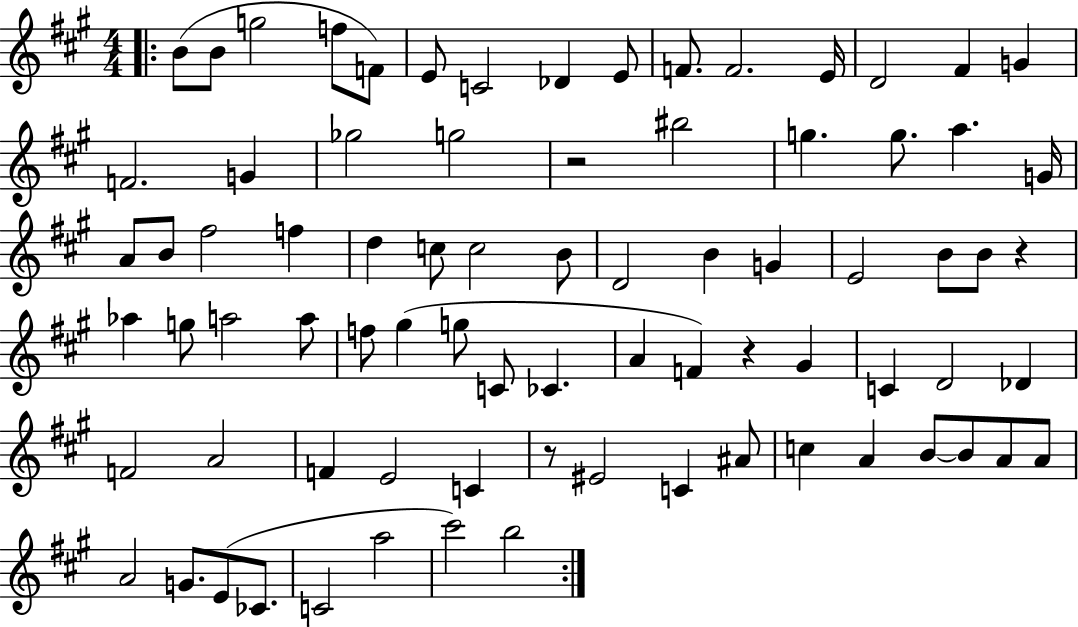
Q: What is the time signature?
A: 4/4